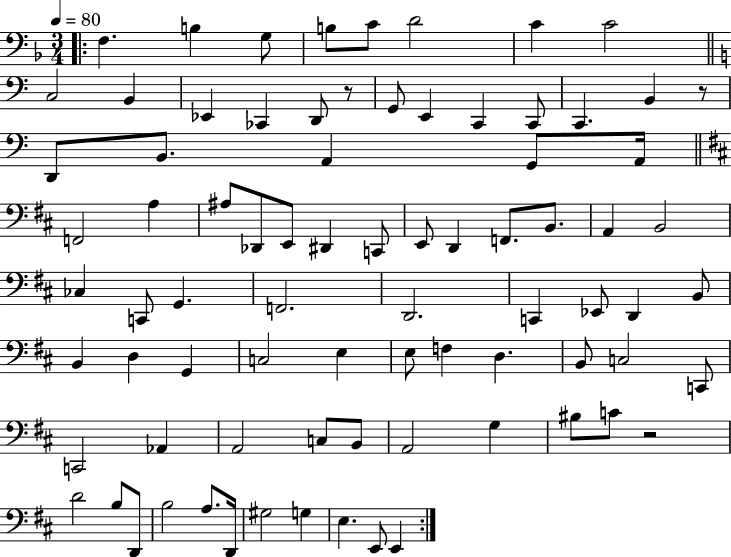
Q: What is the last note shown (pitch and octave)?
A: E2